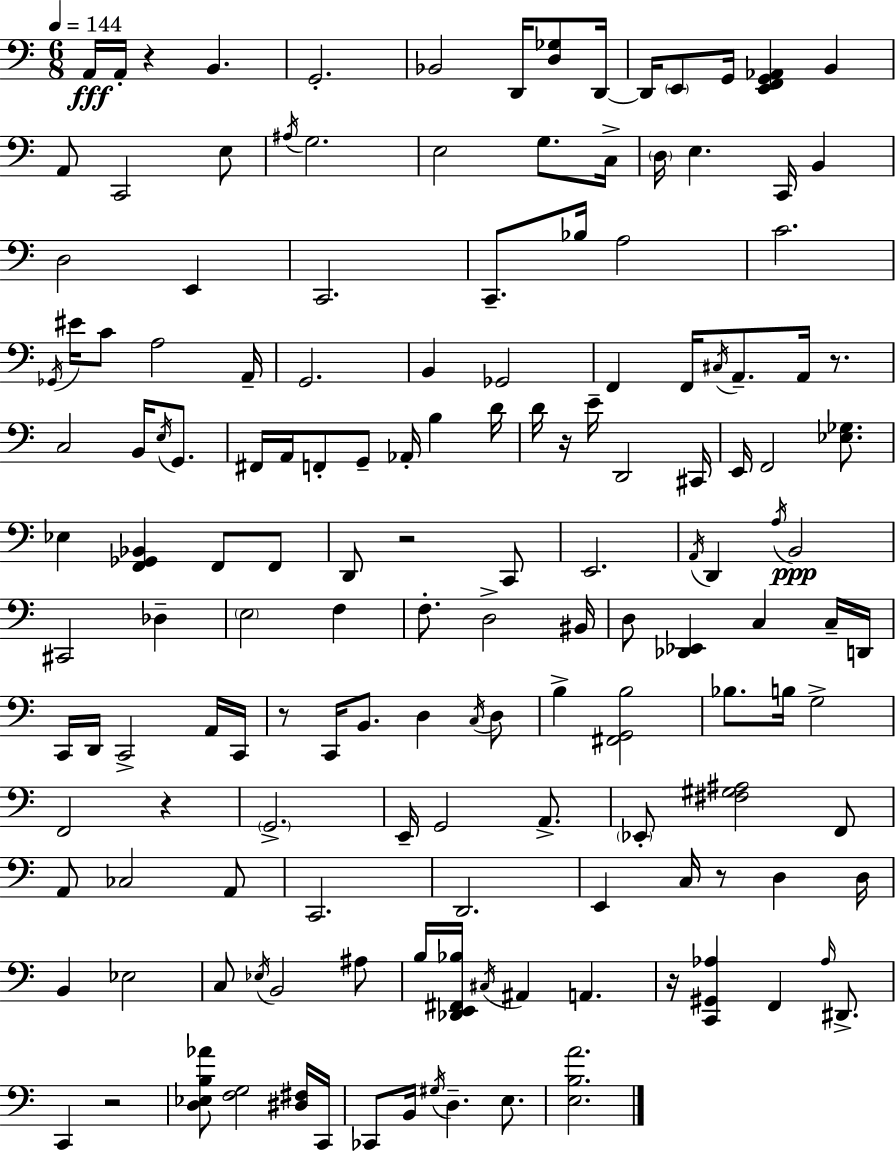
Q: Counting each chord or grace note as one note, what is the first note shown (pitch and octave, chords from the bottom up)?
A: A2